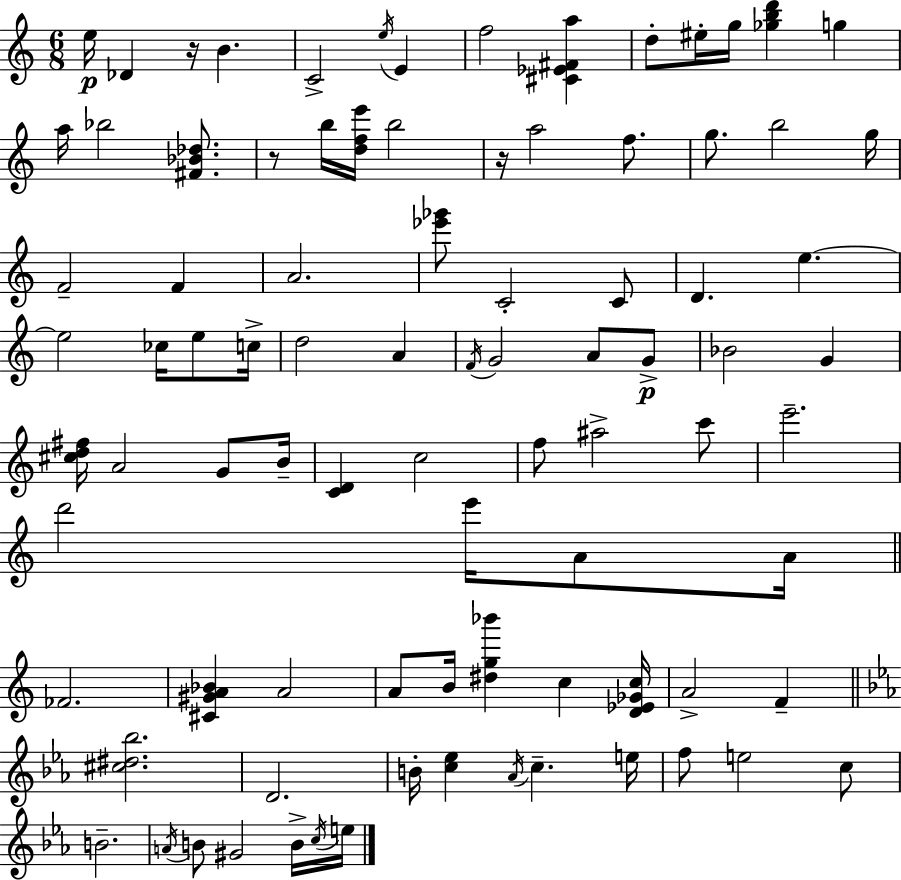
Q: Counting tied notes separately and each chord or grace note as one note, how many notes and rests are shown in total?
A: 88